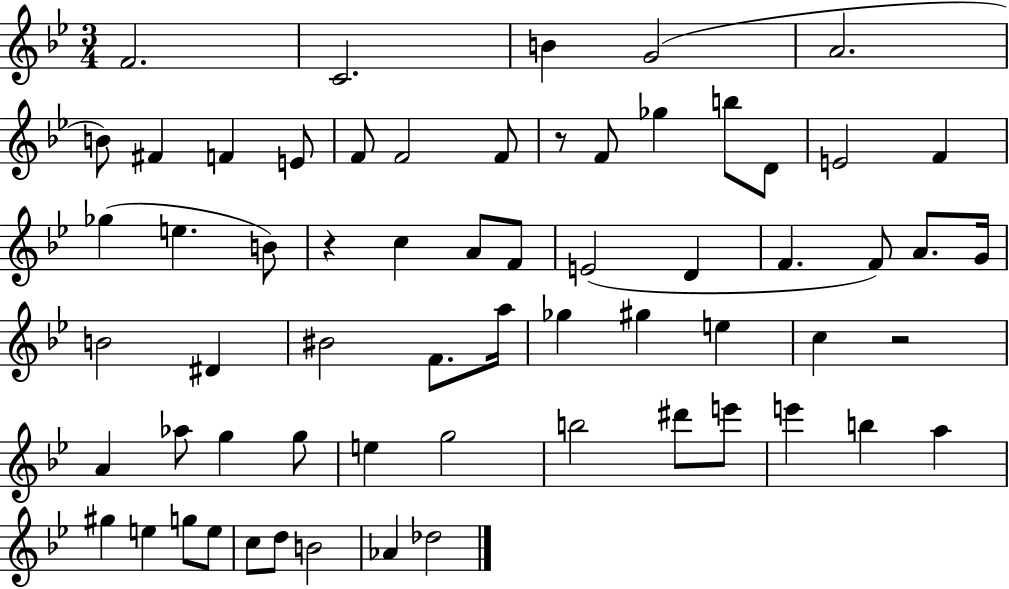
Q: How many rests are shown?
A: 3